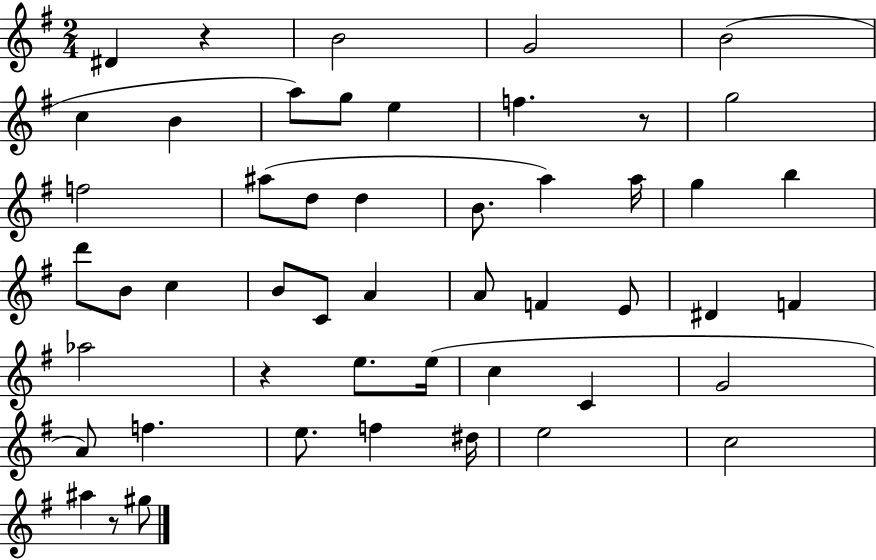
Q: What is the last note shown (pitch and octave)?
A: G#5